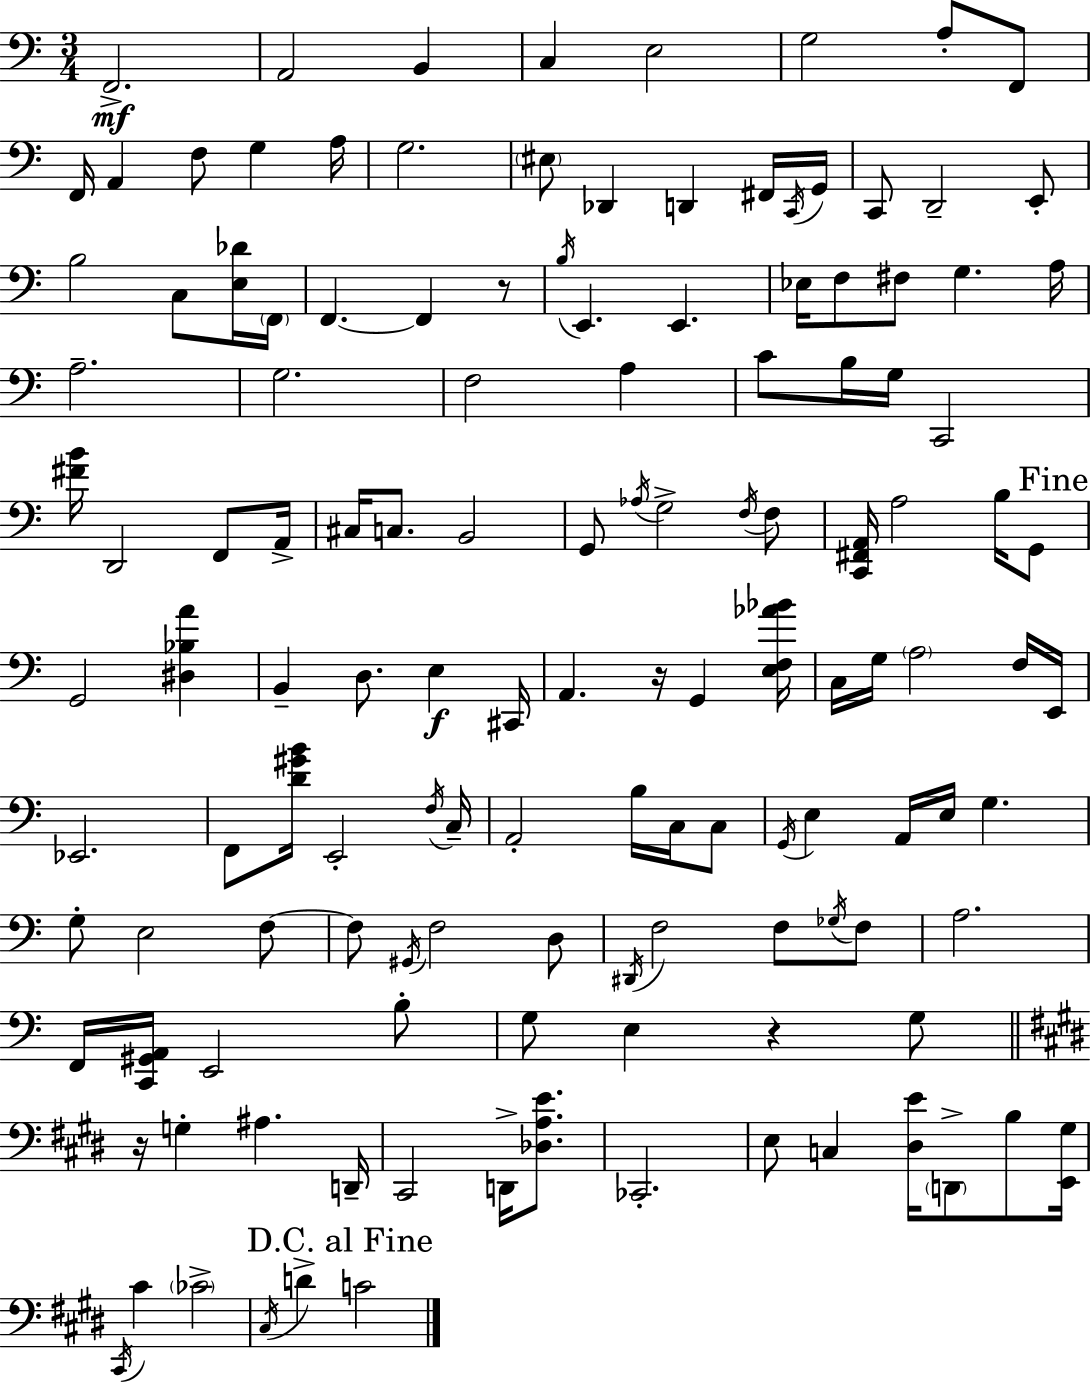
X:1
T:
M:3/4
L:1/8
K:Am clef=bass
!mf!!accent!F,,6 | A,,4 B,,2 | C,2 E,4 | G,4 .A, F,, |
F,,/2 A,,2 F, G,2 A,/2 | G,6 | ^E, _D,,2 =D,,2 ^F,,/2 {/C,,/2} G,,/2 | C,, !tenuto!D,,4 .E,, |
B,4 C, [E,_D]/2 F,,/2 | F,,3- F,,2 z | {/B,/2} E,,3 E,,3 | _E,/2 F, ^F, G,3 A,/2 |
!tenuto!A,6 | G,6 | F,4 A,2 | C B,/2 G,/2 C,,4 |
[^FB]/2 D,,4 =F,, !accent!A,,/2 | ^C,/2 =C,3/2 B,,4 | G,, {/_A,/2} !accent!G,4 {/F,/2} F, | [C,,^F,,A,,]/2 A,4 B,/2 G,, "^Fine"|
G,,4 [^D,_B,A]2 | !tenuto!B,,2 D,3/2 !f!E,2 ^C,,/2 | A,,3 z/2 G,,2 [E,F,_A_B]/2 | C,/2 G,/2 A,4 F,/2 E,,/2 |
_E,,6 | F,, [D^GB]/2 .E,,4 {/F,/2} !tenuto!C,/2 | .A,,4 B,/2 C,/2 C, | {/G,,/2} E,2 A,,/2 E,/2 G,3 |
.G, E,4 F,- | F, {/^G,,/2} F,4 D, | {/^D,,/2} F,4 F, {/_G,/2} F, | A,6 |
F,,/2 [C,,^G,,A,,]/2 E,,4 .B, | G, E,2 z2 G, ||
K:E clef=bass
z/2 .=G,2 ^A,3 !tenuto!=D,,/2 | C,,4 !accent!=D,,/2 [_D,A,E]3/2 | ._C,,6 | E, =C,2 [D,E]/2 !accent!=D,, B, [E,,G,]/2 |
{/C,,/2} C2 !accent!_C4 | {/C,/2} !accent!=D2 =C4 "^D.C. al Fine"|]